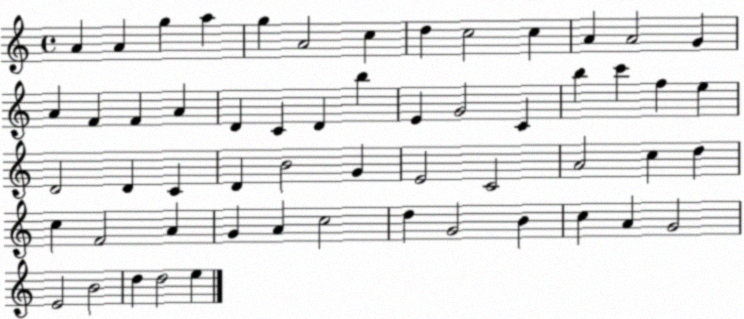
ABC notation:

X:1
T:
M:C
L:1/8
K:C
A2 A2 g2 a2 | g2 A4 c2 | d2 c4 c2 | A2 A4 G2 |
A2 F2 F2 A2 | D2 C2 D2 b2 | E2 G4 C2 | b2 c'2 f2 e2 |
D4 D2 C2 | D2 B4 G2 | E4 C4 | A4 c2 d2 |
c2 F4 A2 | G2 A2 c4 | d2 G4 B2 | c2 A2 G4 |
E4 B4 | d2 d4 e2 |]